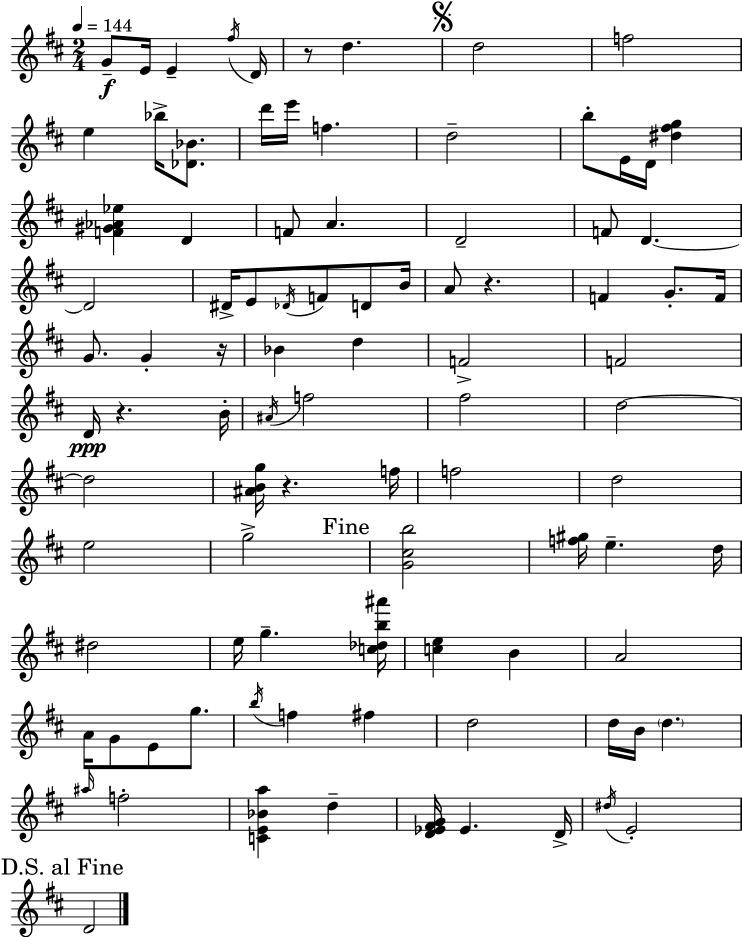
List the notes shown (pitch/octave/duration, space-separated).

G4/e E4/s E4/q {F#5/s} D4/s R/e D5/q. D5/h F5/h E5/q Bb5/s [Db4,Bb4]/e. D6/s E6/s F5/q. D5/h B5/e E4/s D4/s [D#5,F#5,G5]/q [F4,G#4,Ab4,Eb5]/q D4/q F4/e A4/q. D4/h F4/e D4/q. D4/h D#4/s E4/e {Db4/s} F4/e D4/e B4/s A4/e R/q. F4/q G4/e. F4/s G4/e. G4/q R/s Bb4/q D5/q F4/h F4/h D4/s R/q. B4/s {A#4/s} F5/h F#5/h D5/h D5/h [A#4,B4,G5]/s R/q. F5/s F5/h D5/h E5/h G5/h [G4,C#5,B5]/h [F5,G#5]/s E5/q. D5/s D#5/h E5/s G5/q. [C5,Db5,B5,A#6]/s [C5,E5]/q B4/q A4/h A4/s G4/e E4/e G5/e. {B5/s} F5/q F#5/q D5/h D5/s B4/s D5/q. {A#5/s} F5/h [C4,E4,Bb4,A5]/q D5/q [D4,Eb4,F#4,G4]/s Eb4/q. D4/s {D#5/s} E4/h D4/h